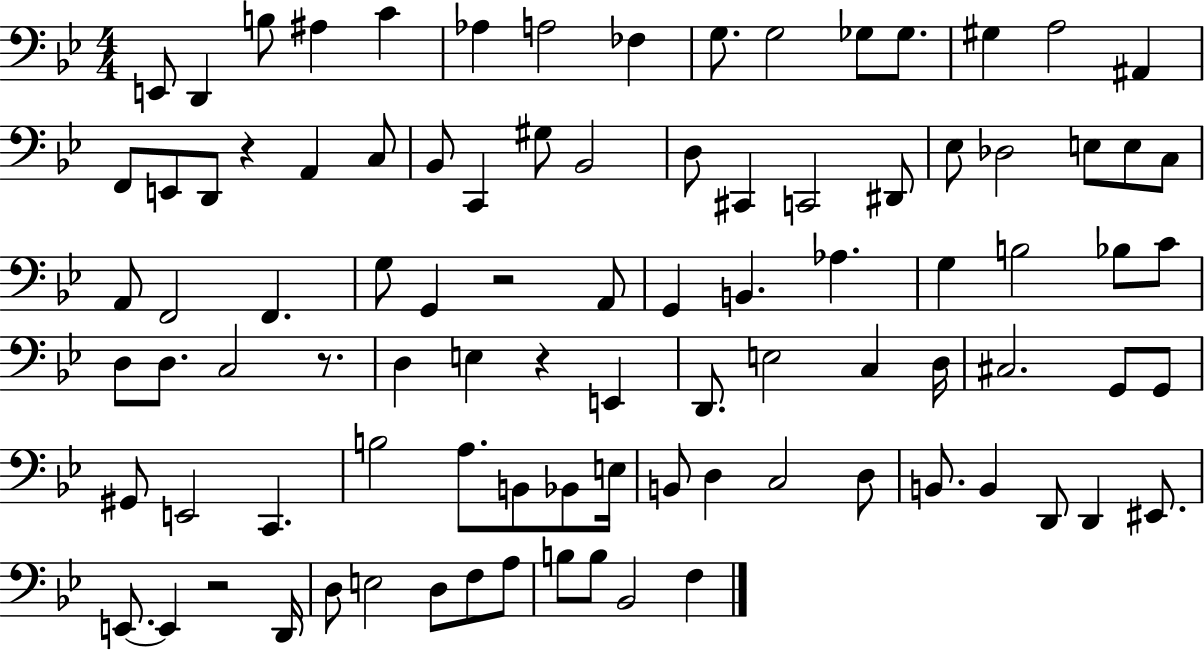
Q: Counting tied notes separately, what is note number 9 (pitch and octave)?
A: G3